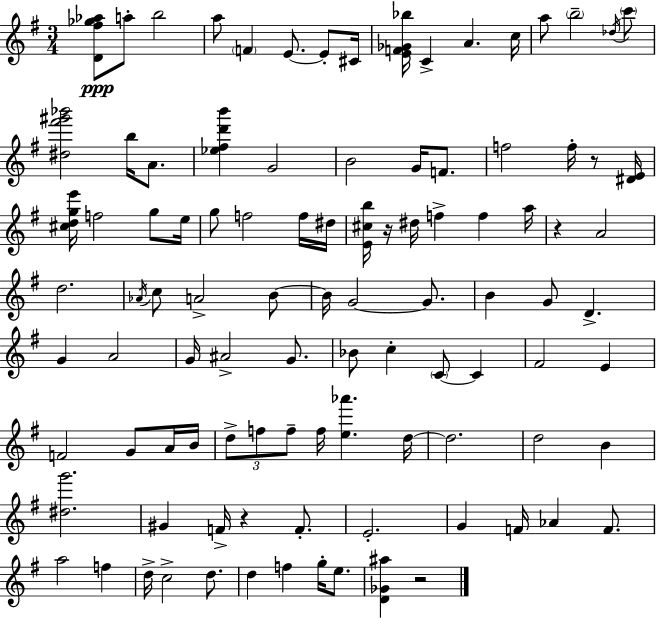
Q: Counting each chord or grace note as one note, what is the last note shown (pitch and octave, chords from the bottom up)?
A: [D4,Gb4,A#5]